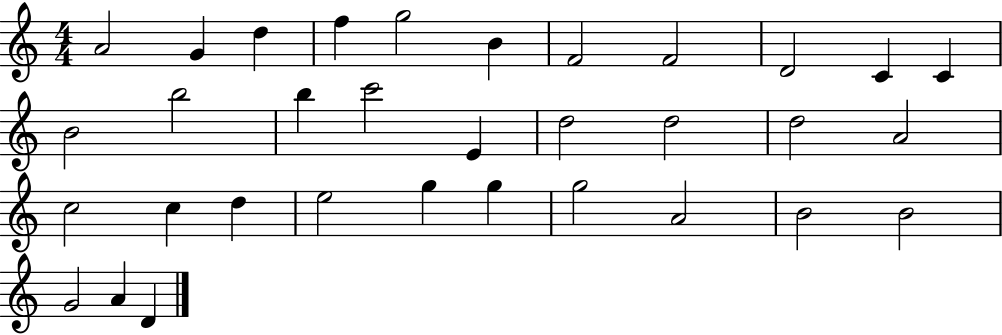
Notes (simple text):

A4/h G4/q D5/q F5/q G5/h B4/q F4/h F4/h D4/h C4/q C4/q B4/h B5/h B5/q C6/h E4/q D5/h D5/h D5/h A4/h C5/h C5/q D5/q E5/h G5/q G5/q G5/h A4/h B4/h B4/h G4/h A4/q D4/q